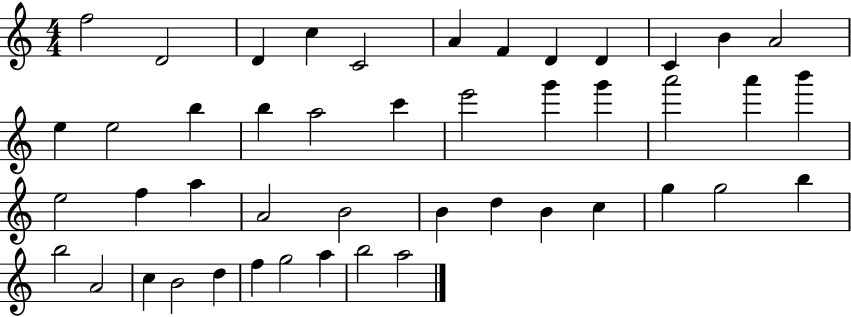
F5/h D4/h D4/q C5/q C4/h A4/q F4/q D4/q D4/q C4/q B4/q A4/h E5/q E5/h B5/q B5/q A5/h C6/q E6/h G6/q G6/q A6/h A6/q B6/q E5/h F5/q A5/q A4/h B4/h B4/q D5/q B4/q C5/q G5/q G5/h B5/q B5/h A4/h C5/q B4/h D5/q F5/q G5/h A5/q B5/h A5/h